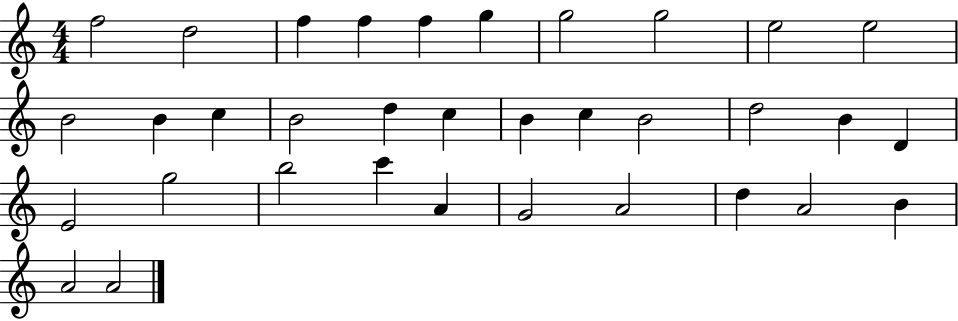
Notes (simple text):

F5/h D5/h F5/q F5/q F5/q G5/q G5/h G5/h E5/h E5/h B4/h B4/q C5/q B4/h D5/q C5/q B4/q C5/q B4/h D5/h B4/q D4/q E4/h G5/h B5/h C6/q A4/q G4/h A4/h D5/q A4/h B4/q A4/h A4/h